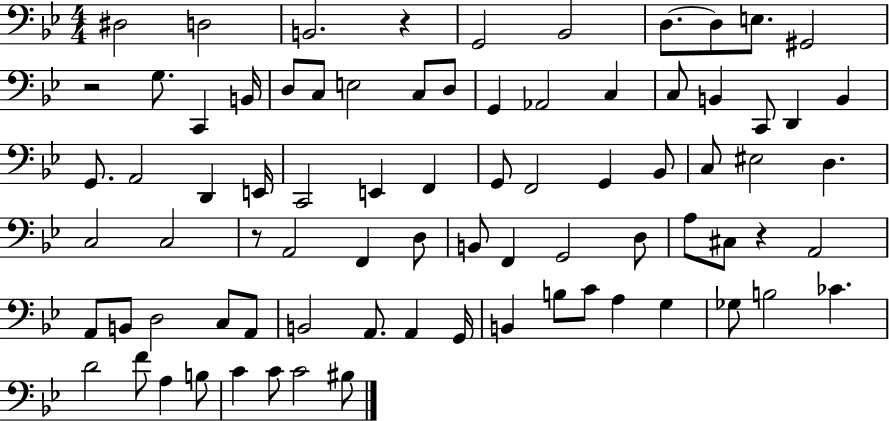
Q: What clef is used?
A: bass